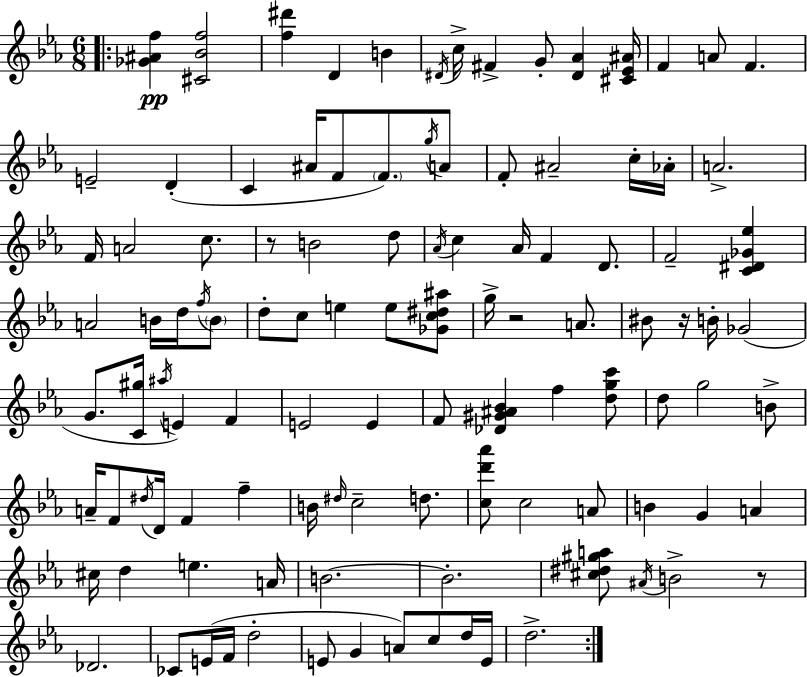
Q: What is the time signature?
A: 6/8